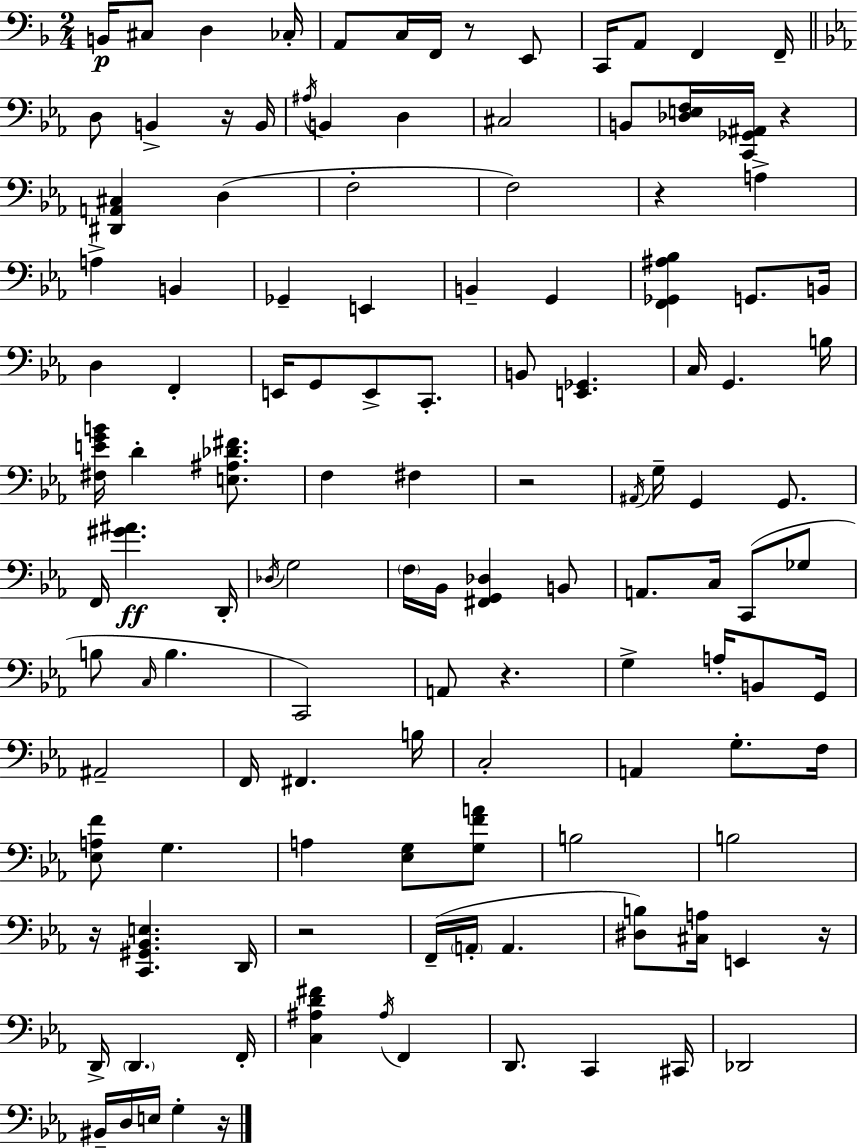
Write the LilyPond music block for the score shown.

{
  \clef bass
  \numericTimeSignature
  \time 2/4
  \key d \minor
  b,16\p cis8 d4 ces16-. | a,8 c16 f,16 r8 e,8 | c,16 a,8 f,4 f,16-- | \bar "||" \break \key c \minor d8 b,4-> r16 b,16 | \acciaccatura { ais16 } b,4 d4 | cis2 | b,8 <des e f>16 <c, ges, ais,>16 r4 | \break <dis, a, cis>4 d4( | f2-. | f2) | r4 a4-> | \break a4-> b,4 | ges,4-- e,4 | b,4-- g,4 | <f, ges, ais bes>4 g,8. b,16 | \break d4 f,4-. | e,16 g,8 e,8-> c,8.-. | b,8 <e, ges,>4. | c16 g,4. b16 | \break <fis e' g' b'>16 d'4-. <e ais des' fis'>8. | f4 fis4 | r2 | \acciaccatura { ais,16 } g16-- g,4 g,8. | \break f,16 <gis' ais'>4.\ff d,16-. | \acciaccatura { des16 } g2 | \parenthesize f16 bes,16 <fis, g, des>4 b,8 | a,8. c16 c,8( ges8 | \break b8 \grace { c16 } b4. | c,2) | a,8 r4. | g4-> a16-. b,8 g,16 | \break ais,2-- | f,16 fis,4. b16 | c2-. | a,4 g8.-. f16 | \break <ees a f'>8 g4. | a4 <ees g>8 <g f' a'>8 | b2 | b2 | \break r16 <c, gis, bes, e>4. d,16 | r2 | f,16--( \parenthesize a,16-. a,4. | <dis b>8) <cis a>16 e,4 r16 | \break d,16-> \parenthesize d,4. f,16-. | <c ais d' fis'>4 \acciaccatura { ais16 } f,4 | d,8. c,4 cis,16 | des,2 | \break bis,16-- d16 e16 g4-. r16 | \bar "|."
}